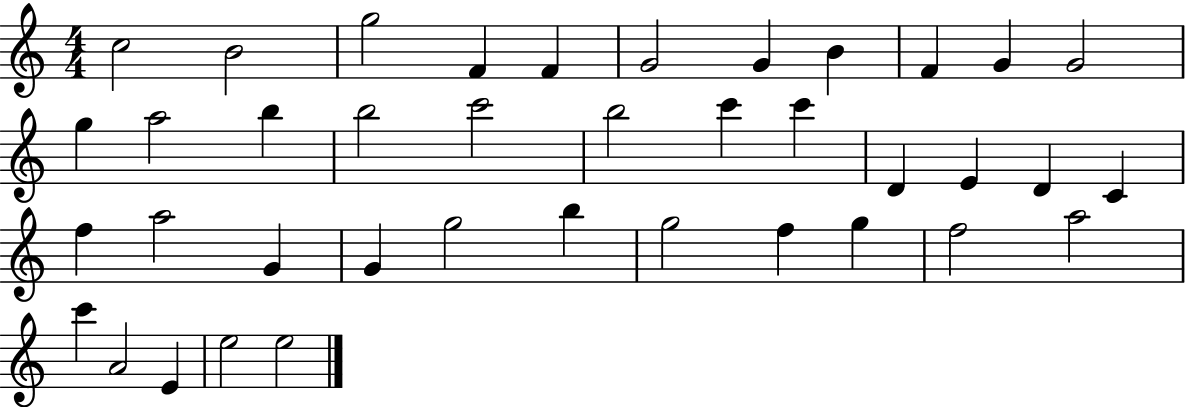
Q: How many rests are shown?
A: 0